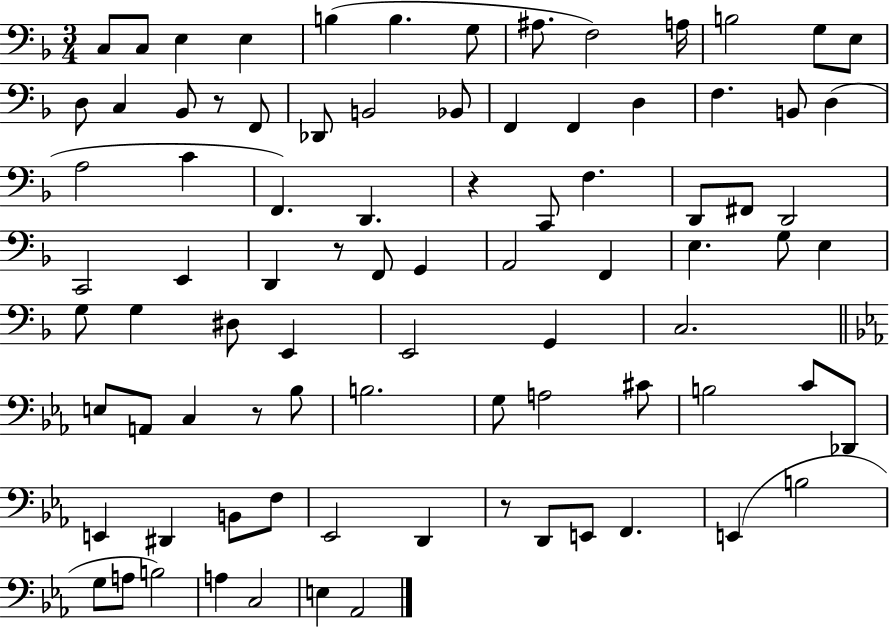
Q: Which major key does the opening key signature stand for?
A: F major